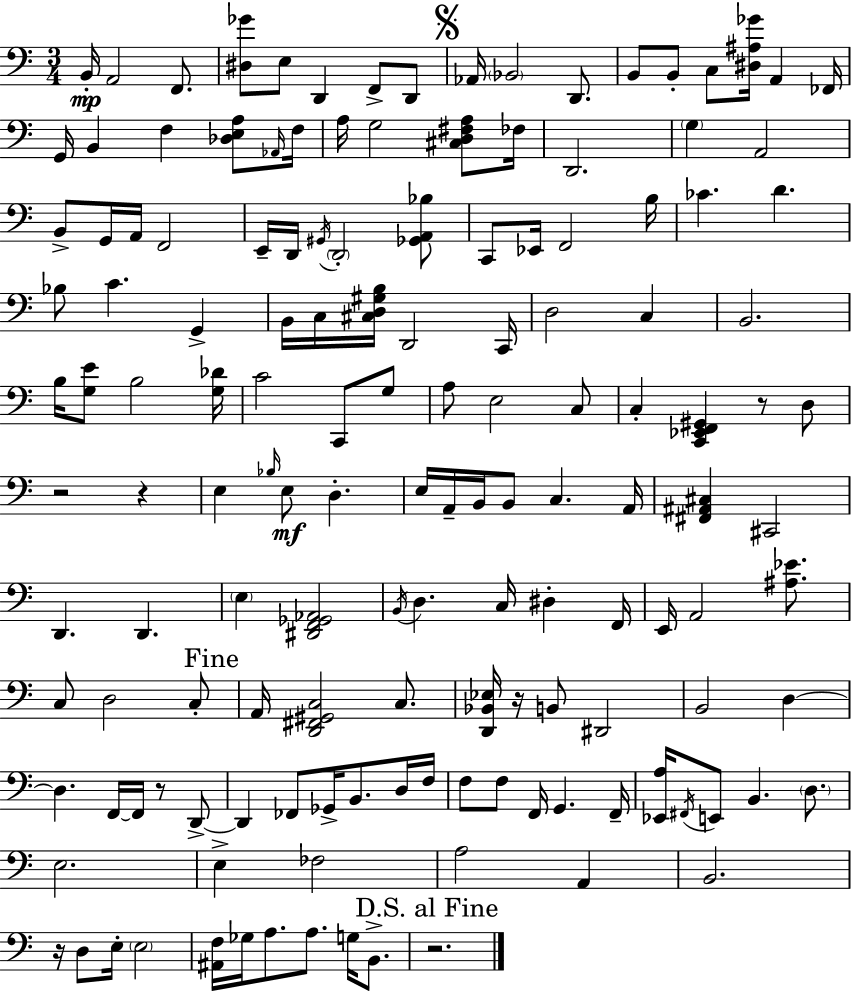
X:1
T:
M:3/4
L:1/8
K:Am clef=bass
!mp!.B,,/2 A,,4 F,,3/2 | [^D,_G] E, =D,,2 !accent!F,, =D,, !segno!| _A,,/2 _B,,4 D,,3/2 | B,, .B,, C, [^D,^A,_G]/2 =A,,2 _F,,/2 |
G,,/2 B,,2 F,2 [_D,E,A,] {_A,,/2} F,/2 | A,/2 G,4 [^C,D,^F,A,] _F,/2 | D,,6 | G,2 A,,4 |
!accent!B,, G,,/2 A,,/2 F,,4 | !tenuto!E,,/2 D,,/2 {/^G,,/2} .D,,4 [_G,,A,,_B,] | C,, _E,,/2 F,,4 B,/2 | _C3 D3 |
_B, C3 !accent!G,,2 | B,,/2 C,/2 [^C,D,^G,B,]/2 D,,4 =C,,/2 | D,4 C,2 | B,,6 |
B,/2 [G,E] B,4 [G,_D]/2 | C4 C,, G, | A, E,4 C, | .C,2 [C,,_E,,F,,^G,,]2 z D, |
z4 z2 | E,2 {_B,/2} !mf!E, .D,3 | E,/2 !tenuto!A,,/2 B,,/2 B,, C,3 A,,/2 | [^F,,^A,,^C,]2 ^C,,4 |
D,,3 D,,3 | E,2 [^D,,F,,_G,,_A,,]4 | {/B,,/2} D,3 C,/2 .^D,2 F,,/2 | E,,/2 A,,4 [^A,_E]3/2 |
C, D,4 .C, "^Fine"| A,,/2 [D,,^F,,^G,,C,]4 C,3/2 | [D,,_B,,_E,]/2 z/2 =B,, ^D,,4 | B,,4 D,2- |
D,3 F,,/2- F,,/2 z !accent!D,,- | D,,2 _F,, !accent!_G,,/2 B,,3/2 D,/2 =F,/2 | F, F, F,,/2 G,,3 !tenuto!F,,/2 | [_E,,A,]/2 {/^F,,/2} =E,, B,,3 D,3/2 |
E,6 | !accent!E,2 _F,4 | A,4 A,,2 | B,,6 |
z/2 D, .E,/2 E,4 | [^A,,F,]/2 _G,/2 =A,3/2 =A,3/2 =G,/2 !accent!B,,3/2 | z6 "^D.S. al Fine"|]